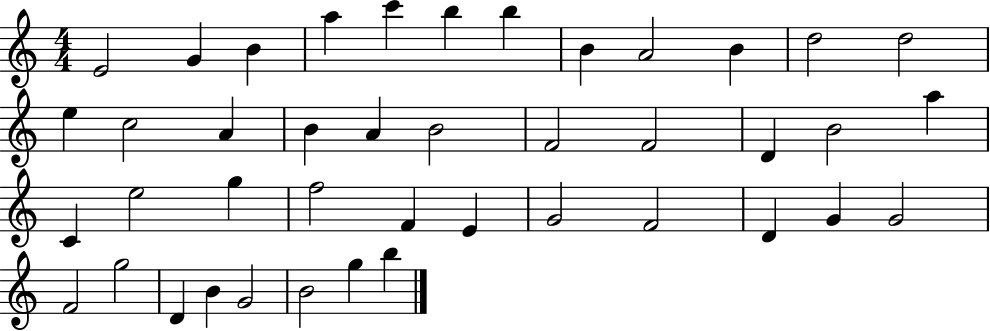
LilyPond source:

{
  \clef treble
  \numericTimeSignature
  \time 4/4
  \key c \major
  e'2 g'4 b'4 | a''4 c'''4 b''4 b''4 | b'4 a'2 b'4 | d''2 d''2 | \break e''4 c''2 a'4 | b'4 a'4 b'2 | f'2 f'2 | d'4 b'2 a''4 | \break c'4 e''2 g''4 | f''2 f'4 e'4 | g'2 f'2 | d'4 g'4 g'2 | \break f'2 g''2 | d'4 b'4 g'2 | b'2 g''4 b''4 | \bar "|."
}